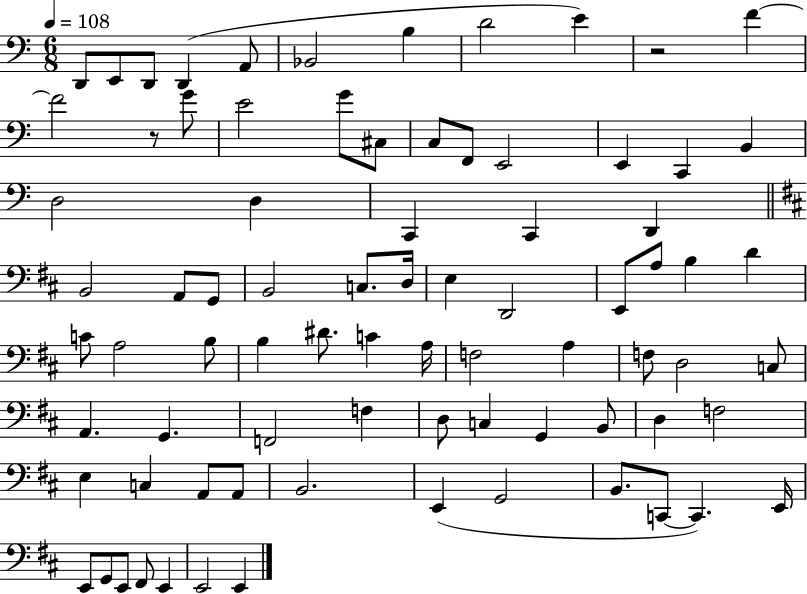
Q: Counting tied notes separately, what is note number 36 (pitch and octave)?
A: A3